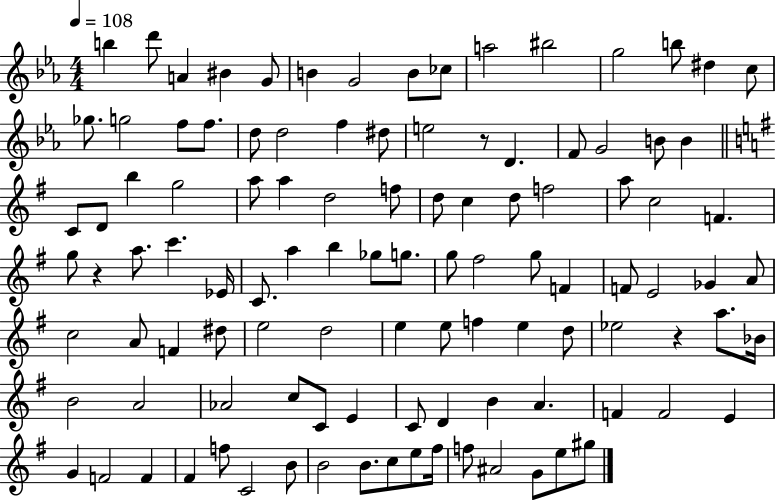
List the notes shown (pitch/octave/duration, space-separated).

B5/q D6/e A4/q B#4/q G4/e B4/q G4/h B4/e Cb5/e A5/h B#5/h G5/h B5/e D#5/q C5/e Gb5/e. G5/h F5/e F5/e. D5/e D5/h F5/q D#5/e E5/h R/e D4/q. F4/e G4/h B4/e B4/q C4/e D4/e B5/q G5/h A5/e A5/q D5/h F5/e D5/e C5/q D5/e F5/h A5/e C5/h F4/q. G5/e R/q A5/e. C6/q. Eb4/s C4/e. A5/q B5/q Gb5/e G5/e. G5/e F#5/h G5/e F4/q F4/e E4/h Gb4/q A4/e C5/h A4/e F4/q D#5/e E5/h D5/h E5/q E5/e F5/q E5/q D5/e Eb5/h R/q A5/e. Bb4/s B4/h A4/h Ab4/h C5/e C4/e E4/q C4/e D4/q B4/q A4/q. F4/q F4/h E4/q G4/q F4/h F4/q F#4/q F5/e C4/h B4/e B4/h B4/e. C5/e E5/e F#5/s F5/e A#4/h G4/e E5/e G#5/e